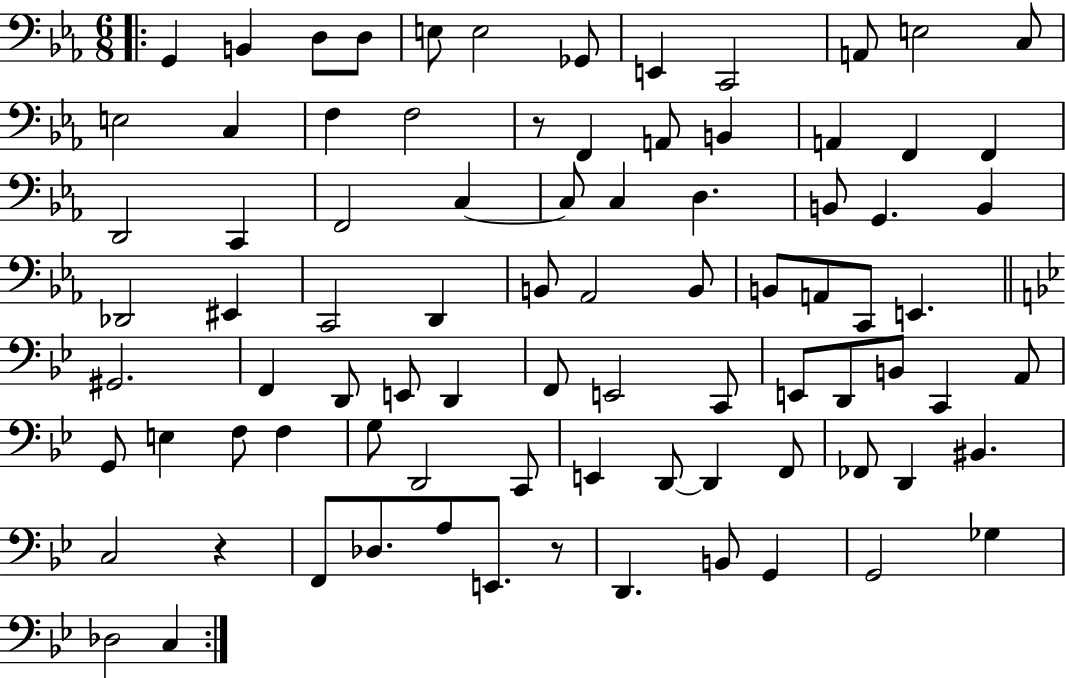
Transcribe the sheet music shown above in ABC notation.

X:1
T:
M:6/8
L:1/8
K:Eb clef=bass
|: G,,2 =B,,2 D, D, | =E, =E,4 _G,, | =E,,2 C,,4 | =A,, =E,4 C, |
=E,4 C,2 | F,2 F,4 | z F,,2 =A,, =B,,2 | =A,,2 F,,2 F,,2 |
D,,4 C,,2 | F,,4 C,2- | C, C,2 D,3 | =B,, G,,3 =B,,2 |
_D,,4 ^E,,2 | C,,4 D,,2 | =B,, A,,4 =B,, | =B,, =A,, C,, =E,,3 ||
K:Bb clef=bass
^G,,6 | F,,2 D,, =E,, D,,2 | F,, =E,,4 C,, | =E,, D,, =B,, C,,2 A,, |
G,, =E,2 F, F,2 | G, D,,4 C,, | =E,,2 D,,- D,,2 F,, | _F,, D,,2 ^B,,3 |
C,4 z2 | F,, _D,3/2 A, =E,,3/2 z | D,,3 =B,, G,,2 | G,,4 _G,2 |
_D,4 C,2 :|